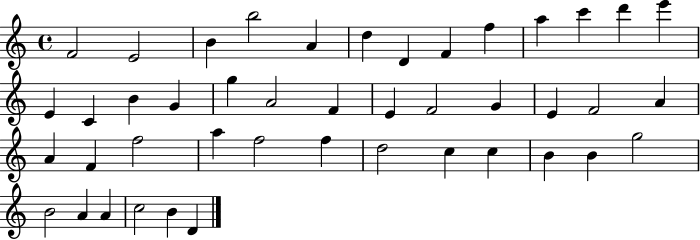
{
  \clef treble
  \time 4/4
  \defaultTimeSignature
  \key c \major
  f'2 e'2 | b'4 b''2 a'4 | d''4 d'4 f'4 f''4 | a''4 c'''4 d'''4 e'''4 | \break e'4 c'4 b'4 g'4 | g''4 a'2 f'4 | e'4 f'2 g'4 | e'4 f'2 a'4 | \break a'4 f'4 f''2 | a''4 f''2 f''4 | d''2 c''4 c''4 | b'4 b'4 g''2 | \break b'2 a'4 a'4 | c''2 b'4 d'4 | \bar "|."
}